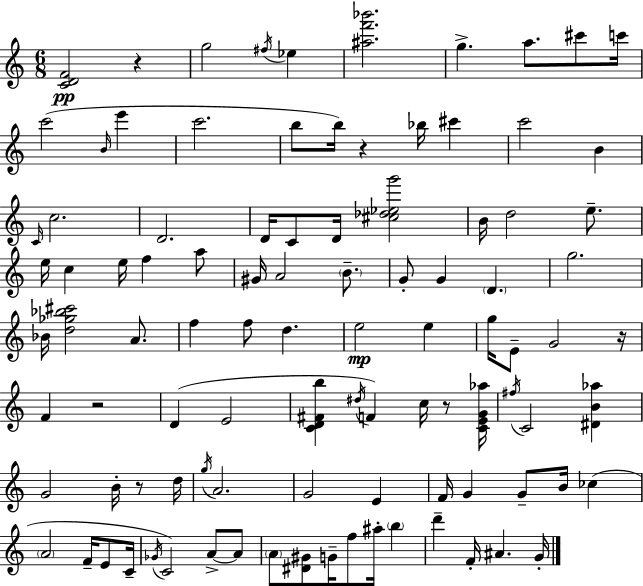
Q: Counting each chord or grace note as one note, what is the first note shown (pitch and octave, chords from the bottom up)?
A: [C4,D4,F4]